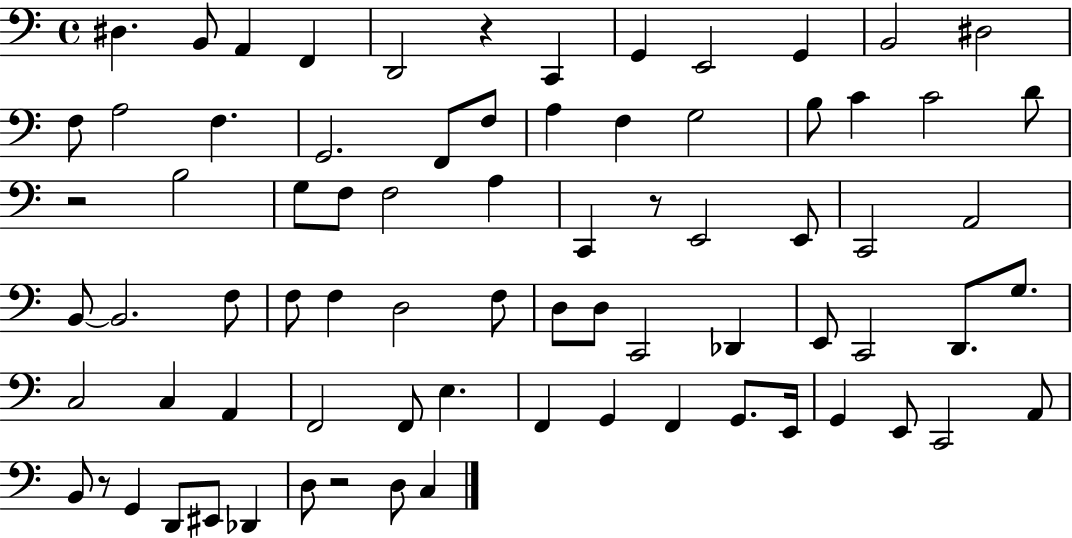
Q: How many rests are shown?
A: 5